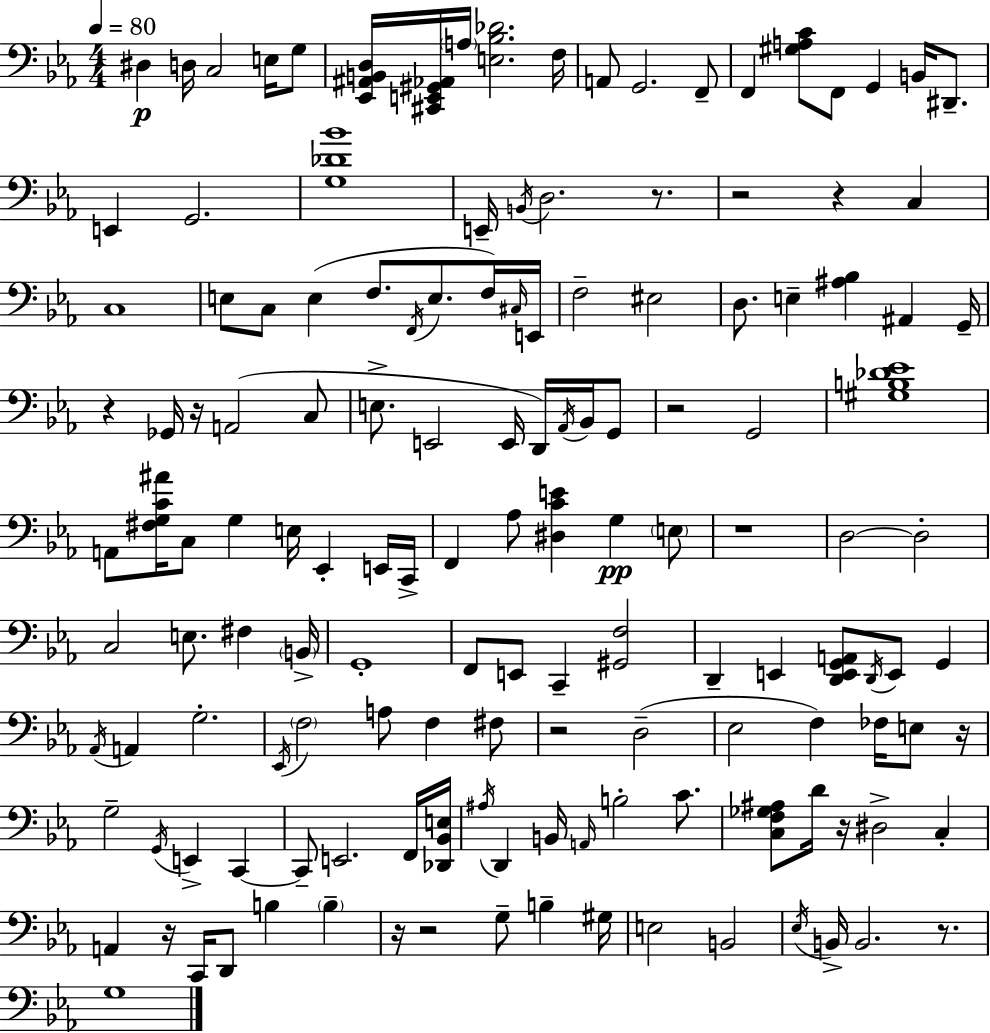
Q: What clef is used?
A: bass